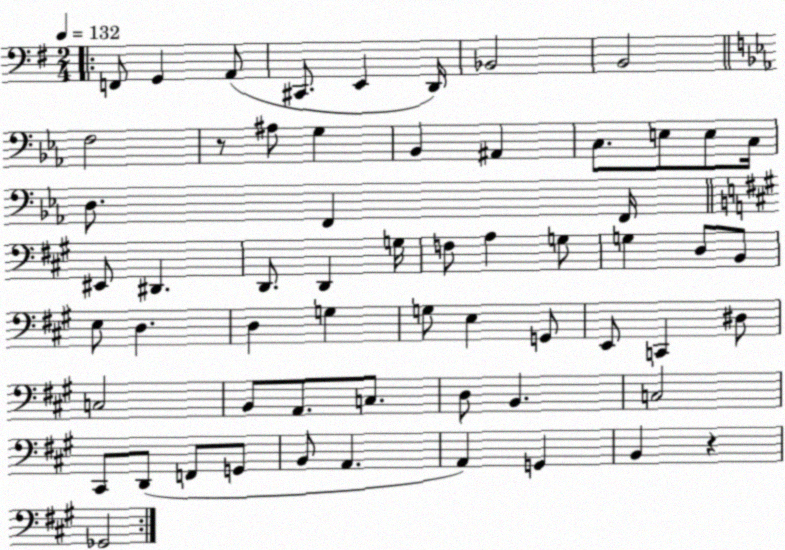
X:1
T:
M:2/4
L:1/8
Q:1/4=132
K:G clef=bass
|: =F,, G,,2 (A,, | ^C,,3/2 E,,2 D,,/2) | _B,,4 | B,,4 ||
K:Eb clef=bass
F,4 | z ^A, G,2 | B,,2 ^A,,2 | C,3/2 =E, =E, C,/2 |
D,3/2 F,,2 F,,/2 ||
K:A clef=bass
^E,, ^D,,3 | D,,3/2 D,,2 =G,/2 | =F, A,2 =G, | =G,2 D, B,, |
E, D,3 | D,2 =G,2 | =G, E,2 =G,, | E,, =C,,2 ^D, |
=C,4 | B,, A,,3/2 =C,3/2 | D, B,,3 | =C,4 |
C,, (D,, =F,, =G,, | B,, A,,3 | A,,2) =G,,2 | B,,2 z2 |
_G,,4 :|